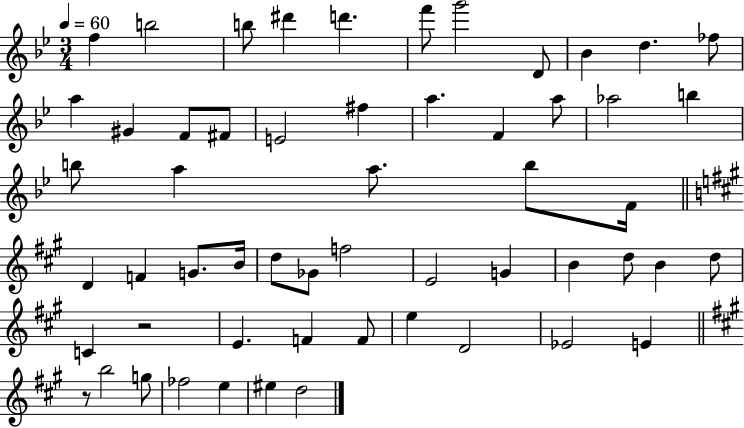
F5/q B5/h B5/e D#6/q D6/q. F6/e G6/h D4/e Bb4/q D5/q. Fb5/e A5/q G#4/q F4/e F#4/e E4/h F#5/q A5/q. F4/q A5/e Ab5/h B5/q B5/e A5/q A5/e. B5/e F4/s D4/q F4/q G4/e. B4/s D5/e Gb4/e F5/h E4/h G4/q B4/q D5/e B4/q D5/e C4/q R/h E4/q. F4/q F4/e E5/q D4/h Eb4/h E4/q R/e B5/h G5/e Fb5/h E5/q E#5/q D5/h